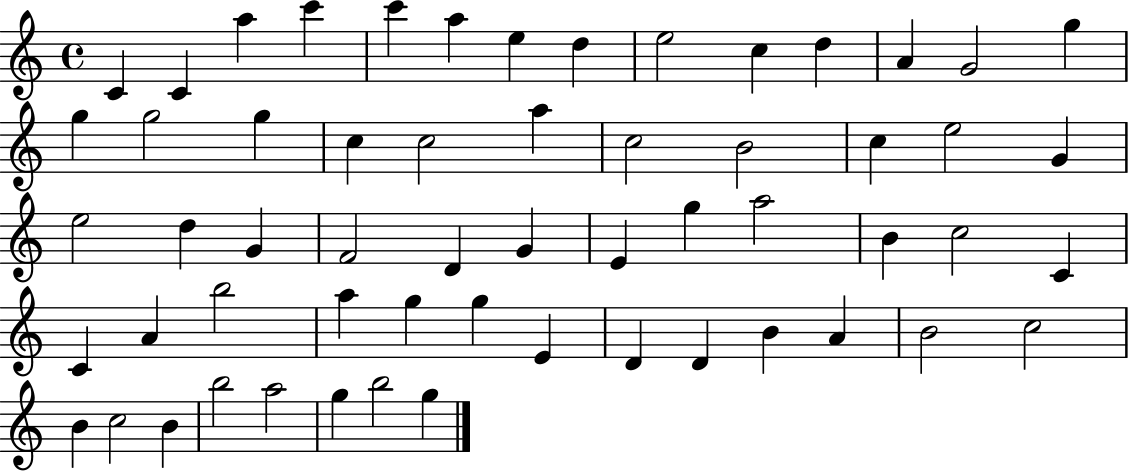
C4/q C4/q A5/q C6/q C6/q A5/q E5/q D5/q E5/h C5/q D5/q A4/q G4/h G5/q G5/q G5/h G5/q C5/q C5/h A5/q C5/h B4/h C5/q E5/h G4/q E5/h D5/q G4/q F4/h D4/q G4/q E4/q G5/q A5/h B4/q C5/h C4/q C4/q A4/q B5/h A5/q G5/q G5/q E4/q D4/q D4/q B4/q A4/q B4/h C5/h B4/q C5/h B4/q B5/h A5/h G5/q B5/h G5/q